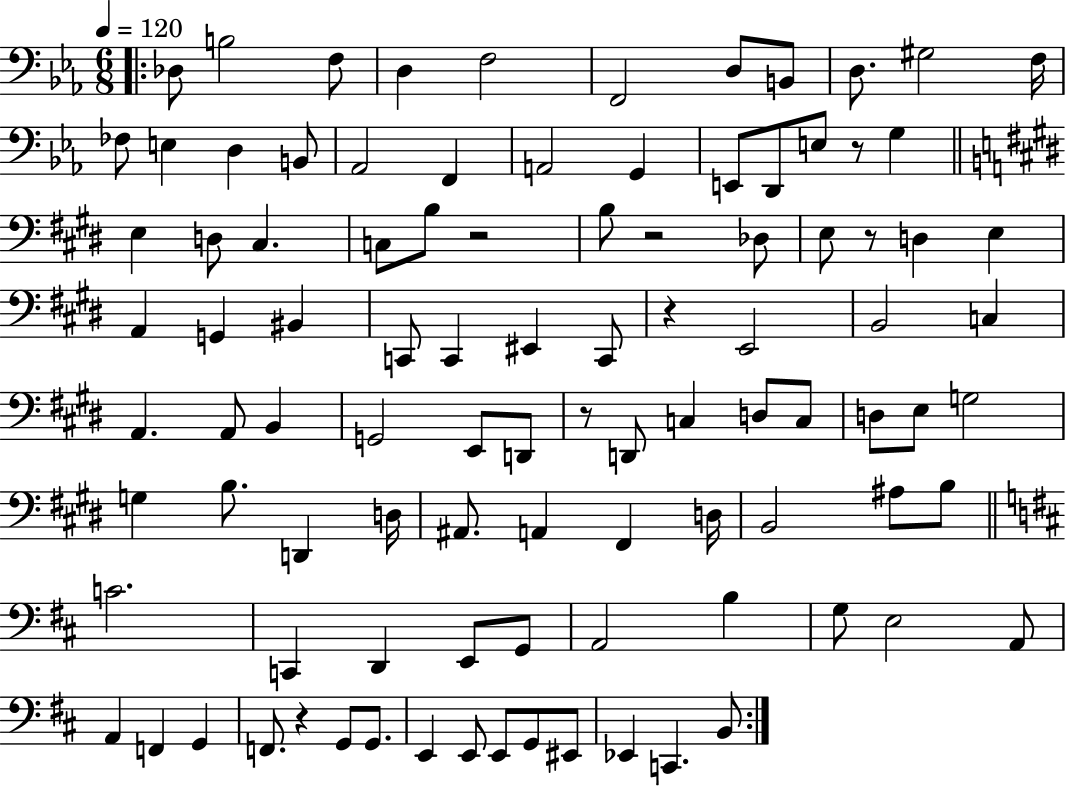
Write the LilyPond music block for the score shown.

{
  \clef bass
  \numericTimeSignature
  \time 6/8
  \key ees \major
  \tempo 4 = 120
  \repeat volta 2 { \bar ".|:" des8 b2 f8 | d4 f2 | f,2 d8 b,8 | d8. gis2 f16 | \break fes8 e4 d4 b,8 | aes,2 f,4 | a,2 g,4 | e,8 d,8 e8 r8 g4 | \break \bar "||" \break \key e \major e4 d8 cis4. | c8 b8 r2 | b8 r2 des8 | e8 r8 d4 e4 | \break a,4 g,4 bis,4 | c,8 c,4 eis,4 c,8 | r4 e,2 | b,2 c4 | \break a,4. a,8 b,4 | g,2 e,8 d,8 | r8 d,8 c4 d8 c8 | d8 e8 g2 | \break g4 b8. d,4 d16 | ais,8. a,4 fis,4 d16 | b,2 ais8 b8 | \bar "||" \break \key d \major c'2. | c,4 d,4 e,8 g,8 | a,2 b4 | g8 e2 a,8 | \break a,4 f,4 g,4 | f,8. r4 g,8 g,8. | e,4 e,8 e,8 g,8 eis,8 | ees,4 c,4. b,8 | \break }
}